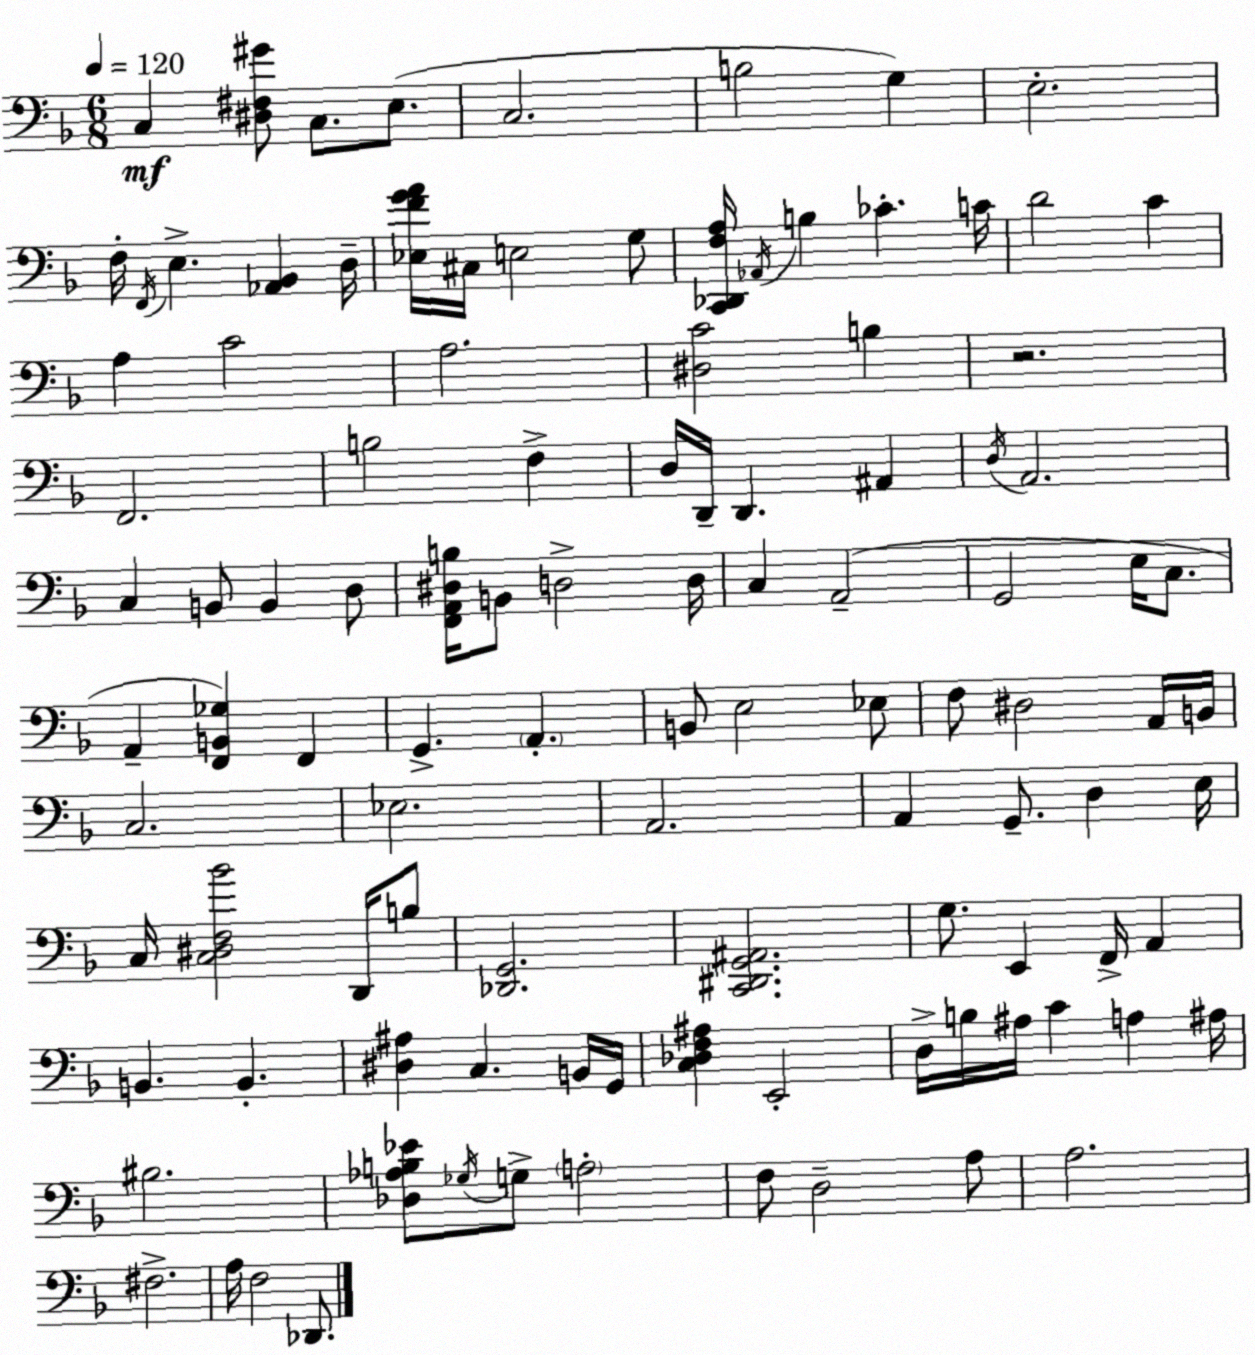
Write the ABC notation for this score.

X:1
T:
M:6/8
L:1/8
Q:1/4=120
K:Dm clef=bass
!mf!C,2 [^D,^F,^G] C,3/2 (E,3/2 | C,6 | =B,4 G,2) | .E,6 |
.F,/2 {/F,,/2} !accent!E,3 [_A,,B,,]2 !tenuto!D,/2 | [_E,FGA]/2 ^C,/2 =E,4 G, | [C,,_D,,F,A,]/2 {/_A,,/2} =B,2 ._C3 =C/2 | D4 C2 |
A,2 C4 | A,6 | [^D,C]4 =B,2 | z6 |
F,,6 | =B,4 !accent!F,2 | D,/2 !tenuto!D,,/2 D,,3 ^A,,2 | {/D,/2} A,,6 |
C,2 =B,, =B,,2 D, | [F,,A,,^D,=B,]/2 =B,, !accent!=D,4 =D,/2 | C,2 (!tenuto!A,,4 | G,,4 E,/2 C,3/2 |
!tenuto!A,,2 [F,,=B,,_G,]2) F,,2 | !accent!G,,3 .A,,3 | =B,, E,4 _E, | F, ^D,4 A,,/2 =B,,/2 |
C,6 | _E,6 | A,,6 | A,,2 !tenuto!G,,3/2 D,2 E,/2 |
C,/2 [C,^D,F,B]4 =D,,/2 =B, | [_D,,G,,]6 | [C,,^D,,G,,^A,,]6 | G,3/2 E,,2 !accent!F,,/2 A,,2 |
=B,,3 .=B,,3 | [^D,^A,]2 C,3 =B,,/2 G,,/2 | [C,_D,F,^A,]2 .E,,4 | !accent!D,/2 =B,/2 ^A,/2 C2 =A,2 ^A,/2 |
^B,6 | [_D,_A,=B,_E] {/_G,/2} !accent!=G, .=A,4 | F, !tenuto!D,4 A, | A,6 |
!accent!^F,6 | A,/2 F,4 _D,,3/2 |]